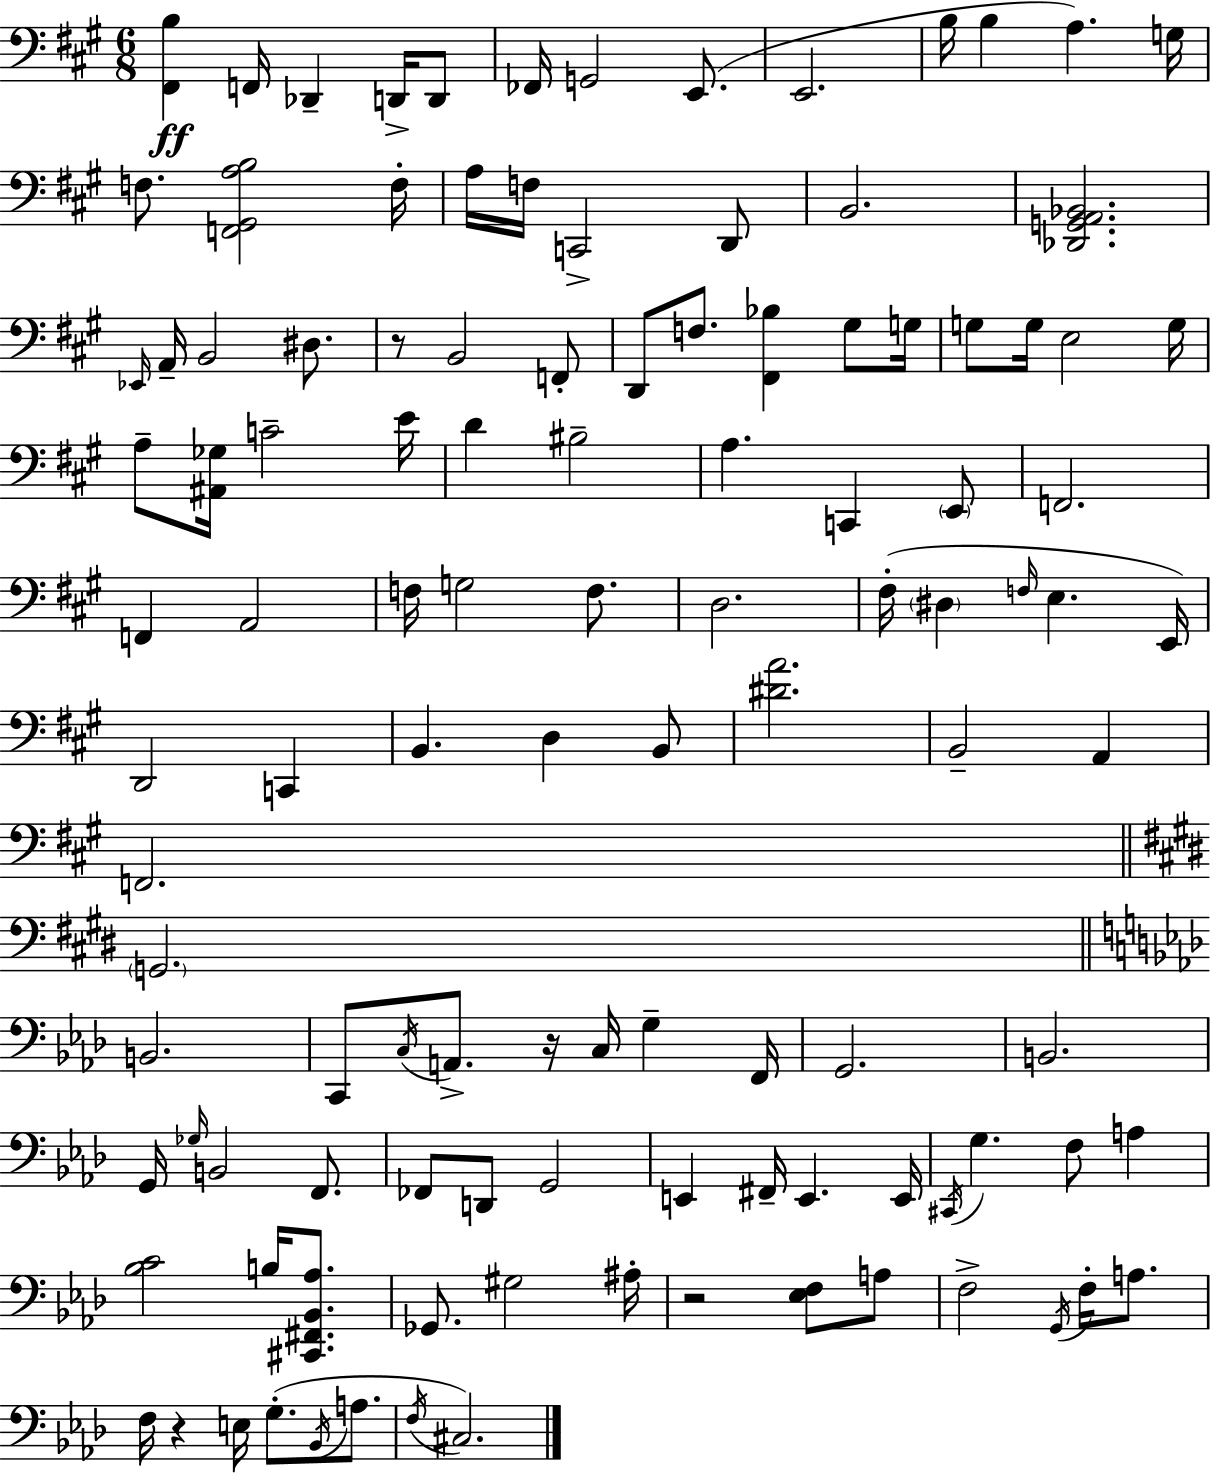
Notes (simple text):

[F#2,B3]/q F2/s Db2/q D2/s D2/e Fb2/s G2/h E2/e. E2/h. B3/s B3/q A3/q. G3/s F3/e. [F2,G#2,A3,B3]/h F3/s A3/s F3/s C2/h D2/e B2/h. [Db2,G2,A2,Bb2]/h. {Eb2/s} A2/s B2/h D#3/e. R/e B2/h F2/e D2/e F3/e. [F#2,Bb3]/q G#3/e G3/s G3/e G3/s E3/h G3/s A3/e [A#2,Gb3]/s C4/h E4/s D4/q B#3/h A3/q. C2/q E2/e F2/h. F2/q A2/h F3/s G3/h F3/e. D3/h. F#3/s D#3/q {F3/s} E3/q. E2/s D2/h C2/q B2/q. D3/q B2/e [D#4,A4]/h. B2/h A2/q F2/h. G2/h. B2/h. C2/e {C3/s} A2/e. R/s C3/s G3/q F2/s G2/h. B2/h. G2/s {Gb3/s} B2/h F2/e. Fb2/e D2/e G2/h E2/q F#2/s E2/q. E2/s {C#2/s} G3/q. F3/e A3/q [Bb3,C4]/h B3/s [C#2,F#2,Bb2,Ab3]/e. Gb2/e. G#3/h A#3/s R/h [Eb3,F3]/e A3/e F3/h {G2/s} F3/s A3/e. F3/s R/q E3/s G3/e. {Bb2/s} A3/e. {F3/s} C#3/h.